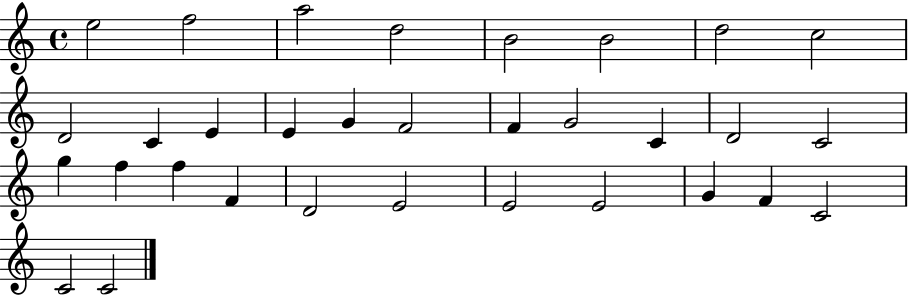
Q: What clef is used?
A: treble